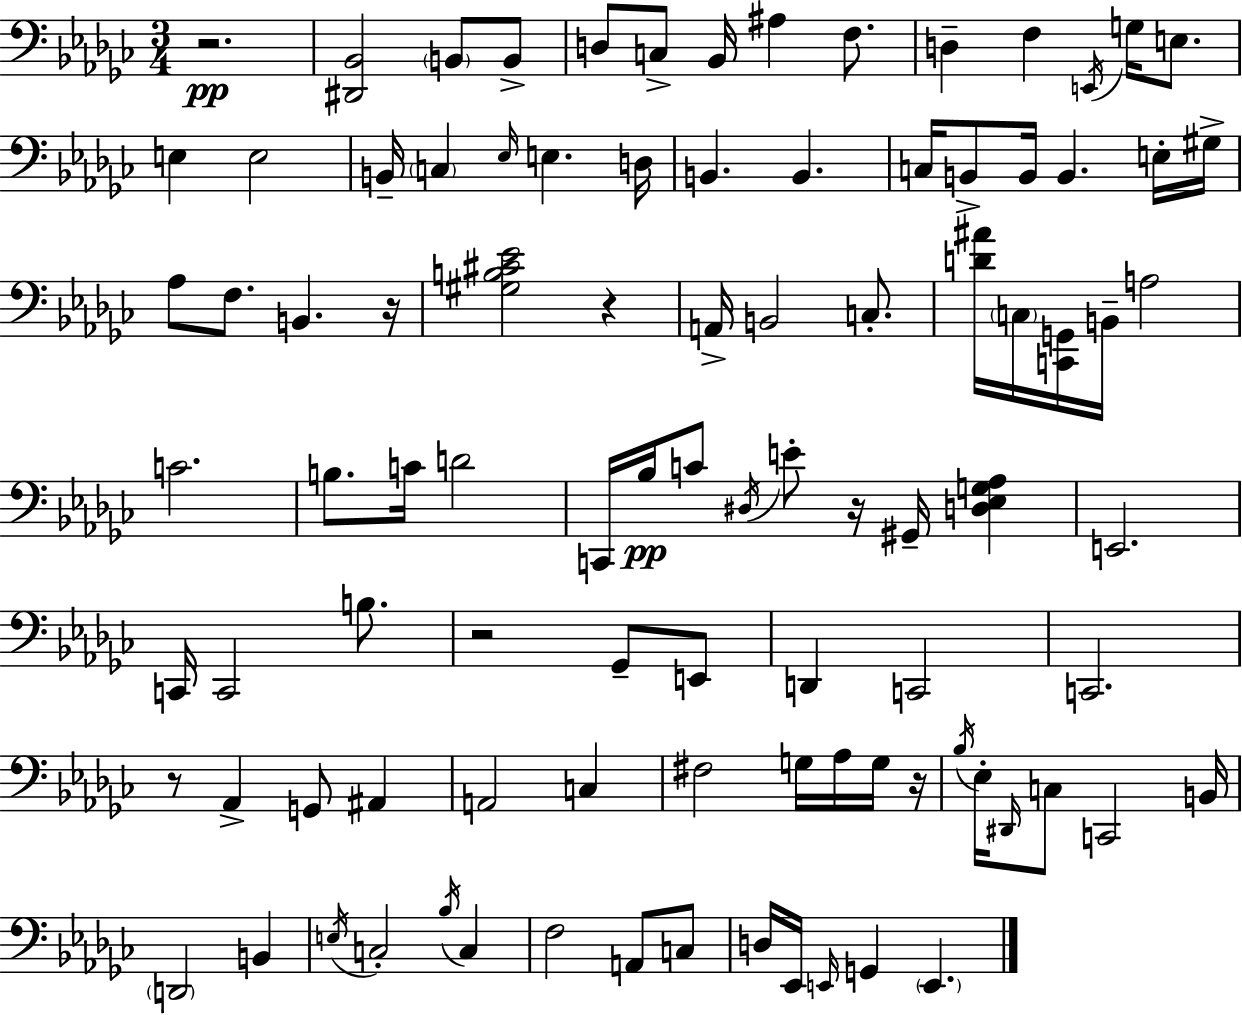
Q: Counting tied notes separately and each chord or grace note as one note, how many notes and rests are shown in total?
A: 96